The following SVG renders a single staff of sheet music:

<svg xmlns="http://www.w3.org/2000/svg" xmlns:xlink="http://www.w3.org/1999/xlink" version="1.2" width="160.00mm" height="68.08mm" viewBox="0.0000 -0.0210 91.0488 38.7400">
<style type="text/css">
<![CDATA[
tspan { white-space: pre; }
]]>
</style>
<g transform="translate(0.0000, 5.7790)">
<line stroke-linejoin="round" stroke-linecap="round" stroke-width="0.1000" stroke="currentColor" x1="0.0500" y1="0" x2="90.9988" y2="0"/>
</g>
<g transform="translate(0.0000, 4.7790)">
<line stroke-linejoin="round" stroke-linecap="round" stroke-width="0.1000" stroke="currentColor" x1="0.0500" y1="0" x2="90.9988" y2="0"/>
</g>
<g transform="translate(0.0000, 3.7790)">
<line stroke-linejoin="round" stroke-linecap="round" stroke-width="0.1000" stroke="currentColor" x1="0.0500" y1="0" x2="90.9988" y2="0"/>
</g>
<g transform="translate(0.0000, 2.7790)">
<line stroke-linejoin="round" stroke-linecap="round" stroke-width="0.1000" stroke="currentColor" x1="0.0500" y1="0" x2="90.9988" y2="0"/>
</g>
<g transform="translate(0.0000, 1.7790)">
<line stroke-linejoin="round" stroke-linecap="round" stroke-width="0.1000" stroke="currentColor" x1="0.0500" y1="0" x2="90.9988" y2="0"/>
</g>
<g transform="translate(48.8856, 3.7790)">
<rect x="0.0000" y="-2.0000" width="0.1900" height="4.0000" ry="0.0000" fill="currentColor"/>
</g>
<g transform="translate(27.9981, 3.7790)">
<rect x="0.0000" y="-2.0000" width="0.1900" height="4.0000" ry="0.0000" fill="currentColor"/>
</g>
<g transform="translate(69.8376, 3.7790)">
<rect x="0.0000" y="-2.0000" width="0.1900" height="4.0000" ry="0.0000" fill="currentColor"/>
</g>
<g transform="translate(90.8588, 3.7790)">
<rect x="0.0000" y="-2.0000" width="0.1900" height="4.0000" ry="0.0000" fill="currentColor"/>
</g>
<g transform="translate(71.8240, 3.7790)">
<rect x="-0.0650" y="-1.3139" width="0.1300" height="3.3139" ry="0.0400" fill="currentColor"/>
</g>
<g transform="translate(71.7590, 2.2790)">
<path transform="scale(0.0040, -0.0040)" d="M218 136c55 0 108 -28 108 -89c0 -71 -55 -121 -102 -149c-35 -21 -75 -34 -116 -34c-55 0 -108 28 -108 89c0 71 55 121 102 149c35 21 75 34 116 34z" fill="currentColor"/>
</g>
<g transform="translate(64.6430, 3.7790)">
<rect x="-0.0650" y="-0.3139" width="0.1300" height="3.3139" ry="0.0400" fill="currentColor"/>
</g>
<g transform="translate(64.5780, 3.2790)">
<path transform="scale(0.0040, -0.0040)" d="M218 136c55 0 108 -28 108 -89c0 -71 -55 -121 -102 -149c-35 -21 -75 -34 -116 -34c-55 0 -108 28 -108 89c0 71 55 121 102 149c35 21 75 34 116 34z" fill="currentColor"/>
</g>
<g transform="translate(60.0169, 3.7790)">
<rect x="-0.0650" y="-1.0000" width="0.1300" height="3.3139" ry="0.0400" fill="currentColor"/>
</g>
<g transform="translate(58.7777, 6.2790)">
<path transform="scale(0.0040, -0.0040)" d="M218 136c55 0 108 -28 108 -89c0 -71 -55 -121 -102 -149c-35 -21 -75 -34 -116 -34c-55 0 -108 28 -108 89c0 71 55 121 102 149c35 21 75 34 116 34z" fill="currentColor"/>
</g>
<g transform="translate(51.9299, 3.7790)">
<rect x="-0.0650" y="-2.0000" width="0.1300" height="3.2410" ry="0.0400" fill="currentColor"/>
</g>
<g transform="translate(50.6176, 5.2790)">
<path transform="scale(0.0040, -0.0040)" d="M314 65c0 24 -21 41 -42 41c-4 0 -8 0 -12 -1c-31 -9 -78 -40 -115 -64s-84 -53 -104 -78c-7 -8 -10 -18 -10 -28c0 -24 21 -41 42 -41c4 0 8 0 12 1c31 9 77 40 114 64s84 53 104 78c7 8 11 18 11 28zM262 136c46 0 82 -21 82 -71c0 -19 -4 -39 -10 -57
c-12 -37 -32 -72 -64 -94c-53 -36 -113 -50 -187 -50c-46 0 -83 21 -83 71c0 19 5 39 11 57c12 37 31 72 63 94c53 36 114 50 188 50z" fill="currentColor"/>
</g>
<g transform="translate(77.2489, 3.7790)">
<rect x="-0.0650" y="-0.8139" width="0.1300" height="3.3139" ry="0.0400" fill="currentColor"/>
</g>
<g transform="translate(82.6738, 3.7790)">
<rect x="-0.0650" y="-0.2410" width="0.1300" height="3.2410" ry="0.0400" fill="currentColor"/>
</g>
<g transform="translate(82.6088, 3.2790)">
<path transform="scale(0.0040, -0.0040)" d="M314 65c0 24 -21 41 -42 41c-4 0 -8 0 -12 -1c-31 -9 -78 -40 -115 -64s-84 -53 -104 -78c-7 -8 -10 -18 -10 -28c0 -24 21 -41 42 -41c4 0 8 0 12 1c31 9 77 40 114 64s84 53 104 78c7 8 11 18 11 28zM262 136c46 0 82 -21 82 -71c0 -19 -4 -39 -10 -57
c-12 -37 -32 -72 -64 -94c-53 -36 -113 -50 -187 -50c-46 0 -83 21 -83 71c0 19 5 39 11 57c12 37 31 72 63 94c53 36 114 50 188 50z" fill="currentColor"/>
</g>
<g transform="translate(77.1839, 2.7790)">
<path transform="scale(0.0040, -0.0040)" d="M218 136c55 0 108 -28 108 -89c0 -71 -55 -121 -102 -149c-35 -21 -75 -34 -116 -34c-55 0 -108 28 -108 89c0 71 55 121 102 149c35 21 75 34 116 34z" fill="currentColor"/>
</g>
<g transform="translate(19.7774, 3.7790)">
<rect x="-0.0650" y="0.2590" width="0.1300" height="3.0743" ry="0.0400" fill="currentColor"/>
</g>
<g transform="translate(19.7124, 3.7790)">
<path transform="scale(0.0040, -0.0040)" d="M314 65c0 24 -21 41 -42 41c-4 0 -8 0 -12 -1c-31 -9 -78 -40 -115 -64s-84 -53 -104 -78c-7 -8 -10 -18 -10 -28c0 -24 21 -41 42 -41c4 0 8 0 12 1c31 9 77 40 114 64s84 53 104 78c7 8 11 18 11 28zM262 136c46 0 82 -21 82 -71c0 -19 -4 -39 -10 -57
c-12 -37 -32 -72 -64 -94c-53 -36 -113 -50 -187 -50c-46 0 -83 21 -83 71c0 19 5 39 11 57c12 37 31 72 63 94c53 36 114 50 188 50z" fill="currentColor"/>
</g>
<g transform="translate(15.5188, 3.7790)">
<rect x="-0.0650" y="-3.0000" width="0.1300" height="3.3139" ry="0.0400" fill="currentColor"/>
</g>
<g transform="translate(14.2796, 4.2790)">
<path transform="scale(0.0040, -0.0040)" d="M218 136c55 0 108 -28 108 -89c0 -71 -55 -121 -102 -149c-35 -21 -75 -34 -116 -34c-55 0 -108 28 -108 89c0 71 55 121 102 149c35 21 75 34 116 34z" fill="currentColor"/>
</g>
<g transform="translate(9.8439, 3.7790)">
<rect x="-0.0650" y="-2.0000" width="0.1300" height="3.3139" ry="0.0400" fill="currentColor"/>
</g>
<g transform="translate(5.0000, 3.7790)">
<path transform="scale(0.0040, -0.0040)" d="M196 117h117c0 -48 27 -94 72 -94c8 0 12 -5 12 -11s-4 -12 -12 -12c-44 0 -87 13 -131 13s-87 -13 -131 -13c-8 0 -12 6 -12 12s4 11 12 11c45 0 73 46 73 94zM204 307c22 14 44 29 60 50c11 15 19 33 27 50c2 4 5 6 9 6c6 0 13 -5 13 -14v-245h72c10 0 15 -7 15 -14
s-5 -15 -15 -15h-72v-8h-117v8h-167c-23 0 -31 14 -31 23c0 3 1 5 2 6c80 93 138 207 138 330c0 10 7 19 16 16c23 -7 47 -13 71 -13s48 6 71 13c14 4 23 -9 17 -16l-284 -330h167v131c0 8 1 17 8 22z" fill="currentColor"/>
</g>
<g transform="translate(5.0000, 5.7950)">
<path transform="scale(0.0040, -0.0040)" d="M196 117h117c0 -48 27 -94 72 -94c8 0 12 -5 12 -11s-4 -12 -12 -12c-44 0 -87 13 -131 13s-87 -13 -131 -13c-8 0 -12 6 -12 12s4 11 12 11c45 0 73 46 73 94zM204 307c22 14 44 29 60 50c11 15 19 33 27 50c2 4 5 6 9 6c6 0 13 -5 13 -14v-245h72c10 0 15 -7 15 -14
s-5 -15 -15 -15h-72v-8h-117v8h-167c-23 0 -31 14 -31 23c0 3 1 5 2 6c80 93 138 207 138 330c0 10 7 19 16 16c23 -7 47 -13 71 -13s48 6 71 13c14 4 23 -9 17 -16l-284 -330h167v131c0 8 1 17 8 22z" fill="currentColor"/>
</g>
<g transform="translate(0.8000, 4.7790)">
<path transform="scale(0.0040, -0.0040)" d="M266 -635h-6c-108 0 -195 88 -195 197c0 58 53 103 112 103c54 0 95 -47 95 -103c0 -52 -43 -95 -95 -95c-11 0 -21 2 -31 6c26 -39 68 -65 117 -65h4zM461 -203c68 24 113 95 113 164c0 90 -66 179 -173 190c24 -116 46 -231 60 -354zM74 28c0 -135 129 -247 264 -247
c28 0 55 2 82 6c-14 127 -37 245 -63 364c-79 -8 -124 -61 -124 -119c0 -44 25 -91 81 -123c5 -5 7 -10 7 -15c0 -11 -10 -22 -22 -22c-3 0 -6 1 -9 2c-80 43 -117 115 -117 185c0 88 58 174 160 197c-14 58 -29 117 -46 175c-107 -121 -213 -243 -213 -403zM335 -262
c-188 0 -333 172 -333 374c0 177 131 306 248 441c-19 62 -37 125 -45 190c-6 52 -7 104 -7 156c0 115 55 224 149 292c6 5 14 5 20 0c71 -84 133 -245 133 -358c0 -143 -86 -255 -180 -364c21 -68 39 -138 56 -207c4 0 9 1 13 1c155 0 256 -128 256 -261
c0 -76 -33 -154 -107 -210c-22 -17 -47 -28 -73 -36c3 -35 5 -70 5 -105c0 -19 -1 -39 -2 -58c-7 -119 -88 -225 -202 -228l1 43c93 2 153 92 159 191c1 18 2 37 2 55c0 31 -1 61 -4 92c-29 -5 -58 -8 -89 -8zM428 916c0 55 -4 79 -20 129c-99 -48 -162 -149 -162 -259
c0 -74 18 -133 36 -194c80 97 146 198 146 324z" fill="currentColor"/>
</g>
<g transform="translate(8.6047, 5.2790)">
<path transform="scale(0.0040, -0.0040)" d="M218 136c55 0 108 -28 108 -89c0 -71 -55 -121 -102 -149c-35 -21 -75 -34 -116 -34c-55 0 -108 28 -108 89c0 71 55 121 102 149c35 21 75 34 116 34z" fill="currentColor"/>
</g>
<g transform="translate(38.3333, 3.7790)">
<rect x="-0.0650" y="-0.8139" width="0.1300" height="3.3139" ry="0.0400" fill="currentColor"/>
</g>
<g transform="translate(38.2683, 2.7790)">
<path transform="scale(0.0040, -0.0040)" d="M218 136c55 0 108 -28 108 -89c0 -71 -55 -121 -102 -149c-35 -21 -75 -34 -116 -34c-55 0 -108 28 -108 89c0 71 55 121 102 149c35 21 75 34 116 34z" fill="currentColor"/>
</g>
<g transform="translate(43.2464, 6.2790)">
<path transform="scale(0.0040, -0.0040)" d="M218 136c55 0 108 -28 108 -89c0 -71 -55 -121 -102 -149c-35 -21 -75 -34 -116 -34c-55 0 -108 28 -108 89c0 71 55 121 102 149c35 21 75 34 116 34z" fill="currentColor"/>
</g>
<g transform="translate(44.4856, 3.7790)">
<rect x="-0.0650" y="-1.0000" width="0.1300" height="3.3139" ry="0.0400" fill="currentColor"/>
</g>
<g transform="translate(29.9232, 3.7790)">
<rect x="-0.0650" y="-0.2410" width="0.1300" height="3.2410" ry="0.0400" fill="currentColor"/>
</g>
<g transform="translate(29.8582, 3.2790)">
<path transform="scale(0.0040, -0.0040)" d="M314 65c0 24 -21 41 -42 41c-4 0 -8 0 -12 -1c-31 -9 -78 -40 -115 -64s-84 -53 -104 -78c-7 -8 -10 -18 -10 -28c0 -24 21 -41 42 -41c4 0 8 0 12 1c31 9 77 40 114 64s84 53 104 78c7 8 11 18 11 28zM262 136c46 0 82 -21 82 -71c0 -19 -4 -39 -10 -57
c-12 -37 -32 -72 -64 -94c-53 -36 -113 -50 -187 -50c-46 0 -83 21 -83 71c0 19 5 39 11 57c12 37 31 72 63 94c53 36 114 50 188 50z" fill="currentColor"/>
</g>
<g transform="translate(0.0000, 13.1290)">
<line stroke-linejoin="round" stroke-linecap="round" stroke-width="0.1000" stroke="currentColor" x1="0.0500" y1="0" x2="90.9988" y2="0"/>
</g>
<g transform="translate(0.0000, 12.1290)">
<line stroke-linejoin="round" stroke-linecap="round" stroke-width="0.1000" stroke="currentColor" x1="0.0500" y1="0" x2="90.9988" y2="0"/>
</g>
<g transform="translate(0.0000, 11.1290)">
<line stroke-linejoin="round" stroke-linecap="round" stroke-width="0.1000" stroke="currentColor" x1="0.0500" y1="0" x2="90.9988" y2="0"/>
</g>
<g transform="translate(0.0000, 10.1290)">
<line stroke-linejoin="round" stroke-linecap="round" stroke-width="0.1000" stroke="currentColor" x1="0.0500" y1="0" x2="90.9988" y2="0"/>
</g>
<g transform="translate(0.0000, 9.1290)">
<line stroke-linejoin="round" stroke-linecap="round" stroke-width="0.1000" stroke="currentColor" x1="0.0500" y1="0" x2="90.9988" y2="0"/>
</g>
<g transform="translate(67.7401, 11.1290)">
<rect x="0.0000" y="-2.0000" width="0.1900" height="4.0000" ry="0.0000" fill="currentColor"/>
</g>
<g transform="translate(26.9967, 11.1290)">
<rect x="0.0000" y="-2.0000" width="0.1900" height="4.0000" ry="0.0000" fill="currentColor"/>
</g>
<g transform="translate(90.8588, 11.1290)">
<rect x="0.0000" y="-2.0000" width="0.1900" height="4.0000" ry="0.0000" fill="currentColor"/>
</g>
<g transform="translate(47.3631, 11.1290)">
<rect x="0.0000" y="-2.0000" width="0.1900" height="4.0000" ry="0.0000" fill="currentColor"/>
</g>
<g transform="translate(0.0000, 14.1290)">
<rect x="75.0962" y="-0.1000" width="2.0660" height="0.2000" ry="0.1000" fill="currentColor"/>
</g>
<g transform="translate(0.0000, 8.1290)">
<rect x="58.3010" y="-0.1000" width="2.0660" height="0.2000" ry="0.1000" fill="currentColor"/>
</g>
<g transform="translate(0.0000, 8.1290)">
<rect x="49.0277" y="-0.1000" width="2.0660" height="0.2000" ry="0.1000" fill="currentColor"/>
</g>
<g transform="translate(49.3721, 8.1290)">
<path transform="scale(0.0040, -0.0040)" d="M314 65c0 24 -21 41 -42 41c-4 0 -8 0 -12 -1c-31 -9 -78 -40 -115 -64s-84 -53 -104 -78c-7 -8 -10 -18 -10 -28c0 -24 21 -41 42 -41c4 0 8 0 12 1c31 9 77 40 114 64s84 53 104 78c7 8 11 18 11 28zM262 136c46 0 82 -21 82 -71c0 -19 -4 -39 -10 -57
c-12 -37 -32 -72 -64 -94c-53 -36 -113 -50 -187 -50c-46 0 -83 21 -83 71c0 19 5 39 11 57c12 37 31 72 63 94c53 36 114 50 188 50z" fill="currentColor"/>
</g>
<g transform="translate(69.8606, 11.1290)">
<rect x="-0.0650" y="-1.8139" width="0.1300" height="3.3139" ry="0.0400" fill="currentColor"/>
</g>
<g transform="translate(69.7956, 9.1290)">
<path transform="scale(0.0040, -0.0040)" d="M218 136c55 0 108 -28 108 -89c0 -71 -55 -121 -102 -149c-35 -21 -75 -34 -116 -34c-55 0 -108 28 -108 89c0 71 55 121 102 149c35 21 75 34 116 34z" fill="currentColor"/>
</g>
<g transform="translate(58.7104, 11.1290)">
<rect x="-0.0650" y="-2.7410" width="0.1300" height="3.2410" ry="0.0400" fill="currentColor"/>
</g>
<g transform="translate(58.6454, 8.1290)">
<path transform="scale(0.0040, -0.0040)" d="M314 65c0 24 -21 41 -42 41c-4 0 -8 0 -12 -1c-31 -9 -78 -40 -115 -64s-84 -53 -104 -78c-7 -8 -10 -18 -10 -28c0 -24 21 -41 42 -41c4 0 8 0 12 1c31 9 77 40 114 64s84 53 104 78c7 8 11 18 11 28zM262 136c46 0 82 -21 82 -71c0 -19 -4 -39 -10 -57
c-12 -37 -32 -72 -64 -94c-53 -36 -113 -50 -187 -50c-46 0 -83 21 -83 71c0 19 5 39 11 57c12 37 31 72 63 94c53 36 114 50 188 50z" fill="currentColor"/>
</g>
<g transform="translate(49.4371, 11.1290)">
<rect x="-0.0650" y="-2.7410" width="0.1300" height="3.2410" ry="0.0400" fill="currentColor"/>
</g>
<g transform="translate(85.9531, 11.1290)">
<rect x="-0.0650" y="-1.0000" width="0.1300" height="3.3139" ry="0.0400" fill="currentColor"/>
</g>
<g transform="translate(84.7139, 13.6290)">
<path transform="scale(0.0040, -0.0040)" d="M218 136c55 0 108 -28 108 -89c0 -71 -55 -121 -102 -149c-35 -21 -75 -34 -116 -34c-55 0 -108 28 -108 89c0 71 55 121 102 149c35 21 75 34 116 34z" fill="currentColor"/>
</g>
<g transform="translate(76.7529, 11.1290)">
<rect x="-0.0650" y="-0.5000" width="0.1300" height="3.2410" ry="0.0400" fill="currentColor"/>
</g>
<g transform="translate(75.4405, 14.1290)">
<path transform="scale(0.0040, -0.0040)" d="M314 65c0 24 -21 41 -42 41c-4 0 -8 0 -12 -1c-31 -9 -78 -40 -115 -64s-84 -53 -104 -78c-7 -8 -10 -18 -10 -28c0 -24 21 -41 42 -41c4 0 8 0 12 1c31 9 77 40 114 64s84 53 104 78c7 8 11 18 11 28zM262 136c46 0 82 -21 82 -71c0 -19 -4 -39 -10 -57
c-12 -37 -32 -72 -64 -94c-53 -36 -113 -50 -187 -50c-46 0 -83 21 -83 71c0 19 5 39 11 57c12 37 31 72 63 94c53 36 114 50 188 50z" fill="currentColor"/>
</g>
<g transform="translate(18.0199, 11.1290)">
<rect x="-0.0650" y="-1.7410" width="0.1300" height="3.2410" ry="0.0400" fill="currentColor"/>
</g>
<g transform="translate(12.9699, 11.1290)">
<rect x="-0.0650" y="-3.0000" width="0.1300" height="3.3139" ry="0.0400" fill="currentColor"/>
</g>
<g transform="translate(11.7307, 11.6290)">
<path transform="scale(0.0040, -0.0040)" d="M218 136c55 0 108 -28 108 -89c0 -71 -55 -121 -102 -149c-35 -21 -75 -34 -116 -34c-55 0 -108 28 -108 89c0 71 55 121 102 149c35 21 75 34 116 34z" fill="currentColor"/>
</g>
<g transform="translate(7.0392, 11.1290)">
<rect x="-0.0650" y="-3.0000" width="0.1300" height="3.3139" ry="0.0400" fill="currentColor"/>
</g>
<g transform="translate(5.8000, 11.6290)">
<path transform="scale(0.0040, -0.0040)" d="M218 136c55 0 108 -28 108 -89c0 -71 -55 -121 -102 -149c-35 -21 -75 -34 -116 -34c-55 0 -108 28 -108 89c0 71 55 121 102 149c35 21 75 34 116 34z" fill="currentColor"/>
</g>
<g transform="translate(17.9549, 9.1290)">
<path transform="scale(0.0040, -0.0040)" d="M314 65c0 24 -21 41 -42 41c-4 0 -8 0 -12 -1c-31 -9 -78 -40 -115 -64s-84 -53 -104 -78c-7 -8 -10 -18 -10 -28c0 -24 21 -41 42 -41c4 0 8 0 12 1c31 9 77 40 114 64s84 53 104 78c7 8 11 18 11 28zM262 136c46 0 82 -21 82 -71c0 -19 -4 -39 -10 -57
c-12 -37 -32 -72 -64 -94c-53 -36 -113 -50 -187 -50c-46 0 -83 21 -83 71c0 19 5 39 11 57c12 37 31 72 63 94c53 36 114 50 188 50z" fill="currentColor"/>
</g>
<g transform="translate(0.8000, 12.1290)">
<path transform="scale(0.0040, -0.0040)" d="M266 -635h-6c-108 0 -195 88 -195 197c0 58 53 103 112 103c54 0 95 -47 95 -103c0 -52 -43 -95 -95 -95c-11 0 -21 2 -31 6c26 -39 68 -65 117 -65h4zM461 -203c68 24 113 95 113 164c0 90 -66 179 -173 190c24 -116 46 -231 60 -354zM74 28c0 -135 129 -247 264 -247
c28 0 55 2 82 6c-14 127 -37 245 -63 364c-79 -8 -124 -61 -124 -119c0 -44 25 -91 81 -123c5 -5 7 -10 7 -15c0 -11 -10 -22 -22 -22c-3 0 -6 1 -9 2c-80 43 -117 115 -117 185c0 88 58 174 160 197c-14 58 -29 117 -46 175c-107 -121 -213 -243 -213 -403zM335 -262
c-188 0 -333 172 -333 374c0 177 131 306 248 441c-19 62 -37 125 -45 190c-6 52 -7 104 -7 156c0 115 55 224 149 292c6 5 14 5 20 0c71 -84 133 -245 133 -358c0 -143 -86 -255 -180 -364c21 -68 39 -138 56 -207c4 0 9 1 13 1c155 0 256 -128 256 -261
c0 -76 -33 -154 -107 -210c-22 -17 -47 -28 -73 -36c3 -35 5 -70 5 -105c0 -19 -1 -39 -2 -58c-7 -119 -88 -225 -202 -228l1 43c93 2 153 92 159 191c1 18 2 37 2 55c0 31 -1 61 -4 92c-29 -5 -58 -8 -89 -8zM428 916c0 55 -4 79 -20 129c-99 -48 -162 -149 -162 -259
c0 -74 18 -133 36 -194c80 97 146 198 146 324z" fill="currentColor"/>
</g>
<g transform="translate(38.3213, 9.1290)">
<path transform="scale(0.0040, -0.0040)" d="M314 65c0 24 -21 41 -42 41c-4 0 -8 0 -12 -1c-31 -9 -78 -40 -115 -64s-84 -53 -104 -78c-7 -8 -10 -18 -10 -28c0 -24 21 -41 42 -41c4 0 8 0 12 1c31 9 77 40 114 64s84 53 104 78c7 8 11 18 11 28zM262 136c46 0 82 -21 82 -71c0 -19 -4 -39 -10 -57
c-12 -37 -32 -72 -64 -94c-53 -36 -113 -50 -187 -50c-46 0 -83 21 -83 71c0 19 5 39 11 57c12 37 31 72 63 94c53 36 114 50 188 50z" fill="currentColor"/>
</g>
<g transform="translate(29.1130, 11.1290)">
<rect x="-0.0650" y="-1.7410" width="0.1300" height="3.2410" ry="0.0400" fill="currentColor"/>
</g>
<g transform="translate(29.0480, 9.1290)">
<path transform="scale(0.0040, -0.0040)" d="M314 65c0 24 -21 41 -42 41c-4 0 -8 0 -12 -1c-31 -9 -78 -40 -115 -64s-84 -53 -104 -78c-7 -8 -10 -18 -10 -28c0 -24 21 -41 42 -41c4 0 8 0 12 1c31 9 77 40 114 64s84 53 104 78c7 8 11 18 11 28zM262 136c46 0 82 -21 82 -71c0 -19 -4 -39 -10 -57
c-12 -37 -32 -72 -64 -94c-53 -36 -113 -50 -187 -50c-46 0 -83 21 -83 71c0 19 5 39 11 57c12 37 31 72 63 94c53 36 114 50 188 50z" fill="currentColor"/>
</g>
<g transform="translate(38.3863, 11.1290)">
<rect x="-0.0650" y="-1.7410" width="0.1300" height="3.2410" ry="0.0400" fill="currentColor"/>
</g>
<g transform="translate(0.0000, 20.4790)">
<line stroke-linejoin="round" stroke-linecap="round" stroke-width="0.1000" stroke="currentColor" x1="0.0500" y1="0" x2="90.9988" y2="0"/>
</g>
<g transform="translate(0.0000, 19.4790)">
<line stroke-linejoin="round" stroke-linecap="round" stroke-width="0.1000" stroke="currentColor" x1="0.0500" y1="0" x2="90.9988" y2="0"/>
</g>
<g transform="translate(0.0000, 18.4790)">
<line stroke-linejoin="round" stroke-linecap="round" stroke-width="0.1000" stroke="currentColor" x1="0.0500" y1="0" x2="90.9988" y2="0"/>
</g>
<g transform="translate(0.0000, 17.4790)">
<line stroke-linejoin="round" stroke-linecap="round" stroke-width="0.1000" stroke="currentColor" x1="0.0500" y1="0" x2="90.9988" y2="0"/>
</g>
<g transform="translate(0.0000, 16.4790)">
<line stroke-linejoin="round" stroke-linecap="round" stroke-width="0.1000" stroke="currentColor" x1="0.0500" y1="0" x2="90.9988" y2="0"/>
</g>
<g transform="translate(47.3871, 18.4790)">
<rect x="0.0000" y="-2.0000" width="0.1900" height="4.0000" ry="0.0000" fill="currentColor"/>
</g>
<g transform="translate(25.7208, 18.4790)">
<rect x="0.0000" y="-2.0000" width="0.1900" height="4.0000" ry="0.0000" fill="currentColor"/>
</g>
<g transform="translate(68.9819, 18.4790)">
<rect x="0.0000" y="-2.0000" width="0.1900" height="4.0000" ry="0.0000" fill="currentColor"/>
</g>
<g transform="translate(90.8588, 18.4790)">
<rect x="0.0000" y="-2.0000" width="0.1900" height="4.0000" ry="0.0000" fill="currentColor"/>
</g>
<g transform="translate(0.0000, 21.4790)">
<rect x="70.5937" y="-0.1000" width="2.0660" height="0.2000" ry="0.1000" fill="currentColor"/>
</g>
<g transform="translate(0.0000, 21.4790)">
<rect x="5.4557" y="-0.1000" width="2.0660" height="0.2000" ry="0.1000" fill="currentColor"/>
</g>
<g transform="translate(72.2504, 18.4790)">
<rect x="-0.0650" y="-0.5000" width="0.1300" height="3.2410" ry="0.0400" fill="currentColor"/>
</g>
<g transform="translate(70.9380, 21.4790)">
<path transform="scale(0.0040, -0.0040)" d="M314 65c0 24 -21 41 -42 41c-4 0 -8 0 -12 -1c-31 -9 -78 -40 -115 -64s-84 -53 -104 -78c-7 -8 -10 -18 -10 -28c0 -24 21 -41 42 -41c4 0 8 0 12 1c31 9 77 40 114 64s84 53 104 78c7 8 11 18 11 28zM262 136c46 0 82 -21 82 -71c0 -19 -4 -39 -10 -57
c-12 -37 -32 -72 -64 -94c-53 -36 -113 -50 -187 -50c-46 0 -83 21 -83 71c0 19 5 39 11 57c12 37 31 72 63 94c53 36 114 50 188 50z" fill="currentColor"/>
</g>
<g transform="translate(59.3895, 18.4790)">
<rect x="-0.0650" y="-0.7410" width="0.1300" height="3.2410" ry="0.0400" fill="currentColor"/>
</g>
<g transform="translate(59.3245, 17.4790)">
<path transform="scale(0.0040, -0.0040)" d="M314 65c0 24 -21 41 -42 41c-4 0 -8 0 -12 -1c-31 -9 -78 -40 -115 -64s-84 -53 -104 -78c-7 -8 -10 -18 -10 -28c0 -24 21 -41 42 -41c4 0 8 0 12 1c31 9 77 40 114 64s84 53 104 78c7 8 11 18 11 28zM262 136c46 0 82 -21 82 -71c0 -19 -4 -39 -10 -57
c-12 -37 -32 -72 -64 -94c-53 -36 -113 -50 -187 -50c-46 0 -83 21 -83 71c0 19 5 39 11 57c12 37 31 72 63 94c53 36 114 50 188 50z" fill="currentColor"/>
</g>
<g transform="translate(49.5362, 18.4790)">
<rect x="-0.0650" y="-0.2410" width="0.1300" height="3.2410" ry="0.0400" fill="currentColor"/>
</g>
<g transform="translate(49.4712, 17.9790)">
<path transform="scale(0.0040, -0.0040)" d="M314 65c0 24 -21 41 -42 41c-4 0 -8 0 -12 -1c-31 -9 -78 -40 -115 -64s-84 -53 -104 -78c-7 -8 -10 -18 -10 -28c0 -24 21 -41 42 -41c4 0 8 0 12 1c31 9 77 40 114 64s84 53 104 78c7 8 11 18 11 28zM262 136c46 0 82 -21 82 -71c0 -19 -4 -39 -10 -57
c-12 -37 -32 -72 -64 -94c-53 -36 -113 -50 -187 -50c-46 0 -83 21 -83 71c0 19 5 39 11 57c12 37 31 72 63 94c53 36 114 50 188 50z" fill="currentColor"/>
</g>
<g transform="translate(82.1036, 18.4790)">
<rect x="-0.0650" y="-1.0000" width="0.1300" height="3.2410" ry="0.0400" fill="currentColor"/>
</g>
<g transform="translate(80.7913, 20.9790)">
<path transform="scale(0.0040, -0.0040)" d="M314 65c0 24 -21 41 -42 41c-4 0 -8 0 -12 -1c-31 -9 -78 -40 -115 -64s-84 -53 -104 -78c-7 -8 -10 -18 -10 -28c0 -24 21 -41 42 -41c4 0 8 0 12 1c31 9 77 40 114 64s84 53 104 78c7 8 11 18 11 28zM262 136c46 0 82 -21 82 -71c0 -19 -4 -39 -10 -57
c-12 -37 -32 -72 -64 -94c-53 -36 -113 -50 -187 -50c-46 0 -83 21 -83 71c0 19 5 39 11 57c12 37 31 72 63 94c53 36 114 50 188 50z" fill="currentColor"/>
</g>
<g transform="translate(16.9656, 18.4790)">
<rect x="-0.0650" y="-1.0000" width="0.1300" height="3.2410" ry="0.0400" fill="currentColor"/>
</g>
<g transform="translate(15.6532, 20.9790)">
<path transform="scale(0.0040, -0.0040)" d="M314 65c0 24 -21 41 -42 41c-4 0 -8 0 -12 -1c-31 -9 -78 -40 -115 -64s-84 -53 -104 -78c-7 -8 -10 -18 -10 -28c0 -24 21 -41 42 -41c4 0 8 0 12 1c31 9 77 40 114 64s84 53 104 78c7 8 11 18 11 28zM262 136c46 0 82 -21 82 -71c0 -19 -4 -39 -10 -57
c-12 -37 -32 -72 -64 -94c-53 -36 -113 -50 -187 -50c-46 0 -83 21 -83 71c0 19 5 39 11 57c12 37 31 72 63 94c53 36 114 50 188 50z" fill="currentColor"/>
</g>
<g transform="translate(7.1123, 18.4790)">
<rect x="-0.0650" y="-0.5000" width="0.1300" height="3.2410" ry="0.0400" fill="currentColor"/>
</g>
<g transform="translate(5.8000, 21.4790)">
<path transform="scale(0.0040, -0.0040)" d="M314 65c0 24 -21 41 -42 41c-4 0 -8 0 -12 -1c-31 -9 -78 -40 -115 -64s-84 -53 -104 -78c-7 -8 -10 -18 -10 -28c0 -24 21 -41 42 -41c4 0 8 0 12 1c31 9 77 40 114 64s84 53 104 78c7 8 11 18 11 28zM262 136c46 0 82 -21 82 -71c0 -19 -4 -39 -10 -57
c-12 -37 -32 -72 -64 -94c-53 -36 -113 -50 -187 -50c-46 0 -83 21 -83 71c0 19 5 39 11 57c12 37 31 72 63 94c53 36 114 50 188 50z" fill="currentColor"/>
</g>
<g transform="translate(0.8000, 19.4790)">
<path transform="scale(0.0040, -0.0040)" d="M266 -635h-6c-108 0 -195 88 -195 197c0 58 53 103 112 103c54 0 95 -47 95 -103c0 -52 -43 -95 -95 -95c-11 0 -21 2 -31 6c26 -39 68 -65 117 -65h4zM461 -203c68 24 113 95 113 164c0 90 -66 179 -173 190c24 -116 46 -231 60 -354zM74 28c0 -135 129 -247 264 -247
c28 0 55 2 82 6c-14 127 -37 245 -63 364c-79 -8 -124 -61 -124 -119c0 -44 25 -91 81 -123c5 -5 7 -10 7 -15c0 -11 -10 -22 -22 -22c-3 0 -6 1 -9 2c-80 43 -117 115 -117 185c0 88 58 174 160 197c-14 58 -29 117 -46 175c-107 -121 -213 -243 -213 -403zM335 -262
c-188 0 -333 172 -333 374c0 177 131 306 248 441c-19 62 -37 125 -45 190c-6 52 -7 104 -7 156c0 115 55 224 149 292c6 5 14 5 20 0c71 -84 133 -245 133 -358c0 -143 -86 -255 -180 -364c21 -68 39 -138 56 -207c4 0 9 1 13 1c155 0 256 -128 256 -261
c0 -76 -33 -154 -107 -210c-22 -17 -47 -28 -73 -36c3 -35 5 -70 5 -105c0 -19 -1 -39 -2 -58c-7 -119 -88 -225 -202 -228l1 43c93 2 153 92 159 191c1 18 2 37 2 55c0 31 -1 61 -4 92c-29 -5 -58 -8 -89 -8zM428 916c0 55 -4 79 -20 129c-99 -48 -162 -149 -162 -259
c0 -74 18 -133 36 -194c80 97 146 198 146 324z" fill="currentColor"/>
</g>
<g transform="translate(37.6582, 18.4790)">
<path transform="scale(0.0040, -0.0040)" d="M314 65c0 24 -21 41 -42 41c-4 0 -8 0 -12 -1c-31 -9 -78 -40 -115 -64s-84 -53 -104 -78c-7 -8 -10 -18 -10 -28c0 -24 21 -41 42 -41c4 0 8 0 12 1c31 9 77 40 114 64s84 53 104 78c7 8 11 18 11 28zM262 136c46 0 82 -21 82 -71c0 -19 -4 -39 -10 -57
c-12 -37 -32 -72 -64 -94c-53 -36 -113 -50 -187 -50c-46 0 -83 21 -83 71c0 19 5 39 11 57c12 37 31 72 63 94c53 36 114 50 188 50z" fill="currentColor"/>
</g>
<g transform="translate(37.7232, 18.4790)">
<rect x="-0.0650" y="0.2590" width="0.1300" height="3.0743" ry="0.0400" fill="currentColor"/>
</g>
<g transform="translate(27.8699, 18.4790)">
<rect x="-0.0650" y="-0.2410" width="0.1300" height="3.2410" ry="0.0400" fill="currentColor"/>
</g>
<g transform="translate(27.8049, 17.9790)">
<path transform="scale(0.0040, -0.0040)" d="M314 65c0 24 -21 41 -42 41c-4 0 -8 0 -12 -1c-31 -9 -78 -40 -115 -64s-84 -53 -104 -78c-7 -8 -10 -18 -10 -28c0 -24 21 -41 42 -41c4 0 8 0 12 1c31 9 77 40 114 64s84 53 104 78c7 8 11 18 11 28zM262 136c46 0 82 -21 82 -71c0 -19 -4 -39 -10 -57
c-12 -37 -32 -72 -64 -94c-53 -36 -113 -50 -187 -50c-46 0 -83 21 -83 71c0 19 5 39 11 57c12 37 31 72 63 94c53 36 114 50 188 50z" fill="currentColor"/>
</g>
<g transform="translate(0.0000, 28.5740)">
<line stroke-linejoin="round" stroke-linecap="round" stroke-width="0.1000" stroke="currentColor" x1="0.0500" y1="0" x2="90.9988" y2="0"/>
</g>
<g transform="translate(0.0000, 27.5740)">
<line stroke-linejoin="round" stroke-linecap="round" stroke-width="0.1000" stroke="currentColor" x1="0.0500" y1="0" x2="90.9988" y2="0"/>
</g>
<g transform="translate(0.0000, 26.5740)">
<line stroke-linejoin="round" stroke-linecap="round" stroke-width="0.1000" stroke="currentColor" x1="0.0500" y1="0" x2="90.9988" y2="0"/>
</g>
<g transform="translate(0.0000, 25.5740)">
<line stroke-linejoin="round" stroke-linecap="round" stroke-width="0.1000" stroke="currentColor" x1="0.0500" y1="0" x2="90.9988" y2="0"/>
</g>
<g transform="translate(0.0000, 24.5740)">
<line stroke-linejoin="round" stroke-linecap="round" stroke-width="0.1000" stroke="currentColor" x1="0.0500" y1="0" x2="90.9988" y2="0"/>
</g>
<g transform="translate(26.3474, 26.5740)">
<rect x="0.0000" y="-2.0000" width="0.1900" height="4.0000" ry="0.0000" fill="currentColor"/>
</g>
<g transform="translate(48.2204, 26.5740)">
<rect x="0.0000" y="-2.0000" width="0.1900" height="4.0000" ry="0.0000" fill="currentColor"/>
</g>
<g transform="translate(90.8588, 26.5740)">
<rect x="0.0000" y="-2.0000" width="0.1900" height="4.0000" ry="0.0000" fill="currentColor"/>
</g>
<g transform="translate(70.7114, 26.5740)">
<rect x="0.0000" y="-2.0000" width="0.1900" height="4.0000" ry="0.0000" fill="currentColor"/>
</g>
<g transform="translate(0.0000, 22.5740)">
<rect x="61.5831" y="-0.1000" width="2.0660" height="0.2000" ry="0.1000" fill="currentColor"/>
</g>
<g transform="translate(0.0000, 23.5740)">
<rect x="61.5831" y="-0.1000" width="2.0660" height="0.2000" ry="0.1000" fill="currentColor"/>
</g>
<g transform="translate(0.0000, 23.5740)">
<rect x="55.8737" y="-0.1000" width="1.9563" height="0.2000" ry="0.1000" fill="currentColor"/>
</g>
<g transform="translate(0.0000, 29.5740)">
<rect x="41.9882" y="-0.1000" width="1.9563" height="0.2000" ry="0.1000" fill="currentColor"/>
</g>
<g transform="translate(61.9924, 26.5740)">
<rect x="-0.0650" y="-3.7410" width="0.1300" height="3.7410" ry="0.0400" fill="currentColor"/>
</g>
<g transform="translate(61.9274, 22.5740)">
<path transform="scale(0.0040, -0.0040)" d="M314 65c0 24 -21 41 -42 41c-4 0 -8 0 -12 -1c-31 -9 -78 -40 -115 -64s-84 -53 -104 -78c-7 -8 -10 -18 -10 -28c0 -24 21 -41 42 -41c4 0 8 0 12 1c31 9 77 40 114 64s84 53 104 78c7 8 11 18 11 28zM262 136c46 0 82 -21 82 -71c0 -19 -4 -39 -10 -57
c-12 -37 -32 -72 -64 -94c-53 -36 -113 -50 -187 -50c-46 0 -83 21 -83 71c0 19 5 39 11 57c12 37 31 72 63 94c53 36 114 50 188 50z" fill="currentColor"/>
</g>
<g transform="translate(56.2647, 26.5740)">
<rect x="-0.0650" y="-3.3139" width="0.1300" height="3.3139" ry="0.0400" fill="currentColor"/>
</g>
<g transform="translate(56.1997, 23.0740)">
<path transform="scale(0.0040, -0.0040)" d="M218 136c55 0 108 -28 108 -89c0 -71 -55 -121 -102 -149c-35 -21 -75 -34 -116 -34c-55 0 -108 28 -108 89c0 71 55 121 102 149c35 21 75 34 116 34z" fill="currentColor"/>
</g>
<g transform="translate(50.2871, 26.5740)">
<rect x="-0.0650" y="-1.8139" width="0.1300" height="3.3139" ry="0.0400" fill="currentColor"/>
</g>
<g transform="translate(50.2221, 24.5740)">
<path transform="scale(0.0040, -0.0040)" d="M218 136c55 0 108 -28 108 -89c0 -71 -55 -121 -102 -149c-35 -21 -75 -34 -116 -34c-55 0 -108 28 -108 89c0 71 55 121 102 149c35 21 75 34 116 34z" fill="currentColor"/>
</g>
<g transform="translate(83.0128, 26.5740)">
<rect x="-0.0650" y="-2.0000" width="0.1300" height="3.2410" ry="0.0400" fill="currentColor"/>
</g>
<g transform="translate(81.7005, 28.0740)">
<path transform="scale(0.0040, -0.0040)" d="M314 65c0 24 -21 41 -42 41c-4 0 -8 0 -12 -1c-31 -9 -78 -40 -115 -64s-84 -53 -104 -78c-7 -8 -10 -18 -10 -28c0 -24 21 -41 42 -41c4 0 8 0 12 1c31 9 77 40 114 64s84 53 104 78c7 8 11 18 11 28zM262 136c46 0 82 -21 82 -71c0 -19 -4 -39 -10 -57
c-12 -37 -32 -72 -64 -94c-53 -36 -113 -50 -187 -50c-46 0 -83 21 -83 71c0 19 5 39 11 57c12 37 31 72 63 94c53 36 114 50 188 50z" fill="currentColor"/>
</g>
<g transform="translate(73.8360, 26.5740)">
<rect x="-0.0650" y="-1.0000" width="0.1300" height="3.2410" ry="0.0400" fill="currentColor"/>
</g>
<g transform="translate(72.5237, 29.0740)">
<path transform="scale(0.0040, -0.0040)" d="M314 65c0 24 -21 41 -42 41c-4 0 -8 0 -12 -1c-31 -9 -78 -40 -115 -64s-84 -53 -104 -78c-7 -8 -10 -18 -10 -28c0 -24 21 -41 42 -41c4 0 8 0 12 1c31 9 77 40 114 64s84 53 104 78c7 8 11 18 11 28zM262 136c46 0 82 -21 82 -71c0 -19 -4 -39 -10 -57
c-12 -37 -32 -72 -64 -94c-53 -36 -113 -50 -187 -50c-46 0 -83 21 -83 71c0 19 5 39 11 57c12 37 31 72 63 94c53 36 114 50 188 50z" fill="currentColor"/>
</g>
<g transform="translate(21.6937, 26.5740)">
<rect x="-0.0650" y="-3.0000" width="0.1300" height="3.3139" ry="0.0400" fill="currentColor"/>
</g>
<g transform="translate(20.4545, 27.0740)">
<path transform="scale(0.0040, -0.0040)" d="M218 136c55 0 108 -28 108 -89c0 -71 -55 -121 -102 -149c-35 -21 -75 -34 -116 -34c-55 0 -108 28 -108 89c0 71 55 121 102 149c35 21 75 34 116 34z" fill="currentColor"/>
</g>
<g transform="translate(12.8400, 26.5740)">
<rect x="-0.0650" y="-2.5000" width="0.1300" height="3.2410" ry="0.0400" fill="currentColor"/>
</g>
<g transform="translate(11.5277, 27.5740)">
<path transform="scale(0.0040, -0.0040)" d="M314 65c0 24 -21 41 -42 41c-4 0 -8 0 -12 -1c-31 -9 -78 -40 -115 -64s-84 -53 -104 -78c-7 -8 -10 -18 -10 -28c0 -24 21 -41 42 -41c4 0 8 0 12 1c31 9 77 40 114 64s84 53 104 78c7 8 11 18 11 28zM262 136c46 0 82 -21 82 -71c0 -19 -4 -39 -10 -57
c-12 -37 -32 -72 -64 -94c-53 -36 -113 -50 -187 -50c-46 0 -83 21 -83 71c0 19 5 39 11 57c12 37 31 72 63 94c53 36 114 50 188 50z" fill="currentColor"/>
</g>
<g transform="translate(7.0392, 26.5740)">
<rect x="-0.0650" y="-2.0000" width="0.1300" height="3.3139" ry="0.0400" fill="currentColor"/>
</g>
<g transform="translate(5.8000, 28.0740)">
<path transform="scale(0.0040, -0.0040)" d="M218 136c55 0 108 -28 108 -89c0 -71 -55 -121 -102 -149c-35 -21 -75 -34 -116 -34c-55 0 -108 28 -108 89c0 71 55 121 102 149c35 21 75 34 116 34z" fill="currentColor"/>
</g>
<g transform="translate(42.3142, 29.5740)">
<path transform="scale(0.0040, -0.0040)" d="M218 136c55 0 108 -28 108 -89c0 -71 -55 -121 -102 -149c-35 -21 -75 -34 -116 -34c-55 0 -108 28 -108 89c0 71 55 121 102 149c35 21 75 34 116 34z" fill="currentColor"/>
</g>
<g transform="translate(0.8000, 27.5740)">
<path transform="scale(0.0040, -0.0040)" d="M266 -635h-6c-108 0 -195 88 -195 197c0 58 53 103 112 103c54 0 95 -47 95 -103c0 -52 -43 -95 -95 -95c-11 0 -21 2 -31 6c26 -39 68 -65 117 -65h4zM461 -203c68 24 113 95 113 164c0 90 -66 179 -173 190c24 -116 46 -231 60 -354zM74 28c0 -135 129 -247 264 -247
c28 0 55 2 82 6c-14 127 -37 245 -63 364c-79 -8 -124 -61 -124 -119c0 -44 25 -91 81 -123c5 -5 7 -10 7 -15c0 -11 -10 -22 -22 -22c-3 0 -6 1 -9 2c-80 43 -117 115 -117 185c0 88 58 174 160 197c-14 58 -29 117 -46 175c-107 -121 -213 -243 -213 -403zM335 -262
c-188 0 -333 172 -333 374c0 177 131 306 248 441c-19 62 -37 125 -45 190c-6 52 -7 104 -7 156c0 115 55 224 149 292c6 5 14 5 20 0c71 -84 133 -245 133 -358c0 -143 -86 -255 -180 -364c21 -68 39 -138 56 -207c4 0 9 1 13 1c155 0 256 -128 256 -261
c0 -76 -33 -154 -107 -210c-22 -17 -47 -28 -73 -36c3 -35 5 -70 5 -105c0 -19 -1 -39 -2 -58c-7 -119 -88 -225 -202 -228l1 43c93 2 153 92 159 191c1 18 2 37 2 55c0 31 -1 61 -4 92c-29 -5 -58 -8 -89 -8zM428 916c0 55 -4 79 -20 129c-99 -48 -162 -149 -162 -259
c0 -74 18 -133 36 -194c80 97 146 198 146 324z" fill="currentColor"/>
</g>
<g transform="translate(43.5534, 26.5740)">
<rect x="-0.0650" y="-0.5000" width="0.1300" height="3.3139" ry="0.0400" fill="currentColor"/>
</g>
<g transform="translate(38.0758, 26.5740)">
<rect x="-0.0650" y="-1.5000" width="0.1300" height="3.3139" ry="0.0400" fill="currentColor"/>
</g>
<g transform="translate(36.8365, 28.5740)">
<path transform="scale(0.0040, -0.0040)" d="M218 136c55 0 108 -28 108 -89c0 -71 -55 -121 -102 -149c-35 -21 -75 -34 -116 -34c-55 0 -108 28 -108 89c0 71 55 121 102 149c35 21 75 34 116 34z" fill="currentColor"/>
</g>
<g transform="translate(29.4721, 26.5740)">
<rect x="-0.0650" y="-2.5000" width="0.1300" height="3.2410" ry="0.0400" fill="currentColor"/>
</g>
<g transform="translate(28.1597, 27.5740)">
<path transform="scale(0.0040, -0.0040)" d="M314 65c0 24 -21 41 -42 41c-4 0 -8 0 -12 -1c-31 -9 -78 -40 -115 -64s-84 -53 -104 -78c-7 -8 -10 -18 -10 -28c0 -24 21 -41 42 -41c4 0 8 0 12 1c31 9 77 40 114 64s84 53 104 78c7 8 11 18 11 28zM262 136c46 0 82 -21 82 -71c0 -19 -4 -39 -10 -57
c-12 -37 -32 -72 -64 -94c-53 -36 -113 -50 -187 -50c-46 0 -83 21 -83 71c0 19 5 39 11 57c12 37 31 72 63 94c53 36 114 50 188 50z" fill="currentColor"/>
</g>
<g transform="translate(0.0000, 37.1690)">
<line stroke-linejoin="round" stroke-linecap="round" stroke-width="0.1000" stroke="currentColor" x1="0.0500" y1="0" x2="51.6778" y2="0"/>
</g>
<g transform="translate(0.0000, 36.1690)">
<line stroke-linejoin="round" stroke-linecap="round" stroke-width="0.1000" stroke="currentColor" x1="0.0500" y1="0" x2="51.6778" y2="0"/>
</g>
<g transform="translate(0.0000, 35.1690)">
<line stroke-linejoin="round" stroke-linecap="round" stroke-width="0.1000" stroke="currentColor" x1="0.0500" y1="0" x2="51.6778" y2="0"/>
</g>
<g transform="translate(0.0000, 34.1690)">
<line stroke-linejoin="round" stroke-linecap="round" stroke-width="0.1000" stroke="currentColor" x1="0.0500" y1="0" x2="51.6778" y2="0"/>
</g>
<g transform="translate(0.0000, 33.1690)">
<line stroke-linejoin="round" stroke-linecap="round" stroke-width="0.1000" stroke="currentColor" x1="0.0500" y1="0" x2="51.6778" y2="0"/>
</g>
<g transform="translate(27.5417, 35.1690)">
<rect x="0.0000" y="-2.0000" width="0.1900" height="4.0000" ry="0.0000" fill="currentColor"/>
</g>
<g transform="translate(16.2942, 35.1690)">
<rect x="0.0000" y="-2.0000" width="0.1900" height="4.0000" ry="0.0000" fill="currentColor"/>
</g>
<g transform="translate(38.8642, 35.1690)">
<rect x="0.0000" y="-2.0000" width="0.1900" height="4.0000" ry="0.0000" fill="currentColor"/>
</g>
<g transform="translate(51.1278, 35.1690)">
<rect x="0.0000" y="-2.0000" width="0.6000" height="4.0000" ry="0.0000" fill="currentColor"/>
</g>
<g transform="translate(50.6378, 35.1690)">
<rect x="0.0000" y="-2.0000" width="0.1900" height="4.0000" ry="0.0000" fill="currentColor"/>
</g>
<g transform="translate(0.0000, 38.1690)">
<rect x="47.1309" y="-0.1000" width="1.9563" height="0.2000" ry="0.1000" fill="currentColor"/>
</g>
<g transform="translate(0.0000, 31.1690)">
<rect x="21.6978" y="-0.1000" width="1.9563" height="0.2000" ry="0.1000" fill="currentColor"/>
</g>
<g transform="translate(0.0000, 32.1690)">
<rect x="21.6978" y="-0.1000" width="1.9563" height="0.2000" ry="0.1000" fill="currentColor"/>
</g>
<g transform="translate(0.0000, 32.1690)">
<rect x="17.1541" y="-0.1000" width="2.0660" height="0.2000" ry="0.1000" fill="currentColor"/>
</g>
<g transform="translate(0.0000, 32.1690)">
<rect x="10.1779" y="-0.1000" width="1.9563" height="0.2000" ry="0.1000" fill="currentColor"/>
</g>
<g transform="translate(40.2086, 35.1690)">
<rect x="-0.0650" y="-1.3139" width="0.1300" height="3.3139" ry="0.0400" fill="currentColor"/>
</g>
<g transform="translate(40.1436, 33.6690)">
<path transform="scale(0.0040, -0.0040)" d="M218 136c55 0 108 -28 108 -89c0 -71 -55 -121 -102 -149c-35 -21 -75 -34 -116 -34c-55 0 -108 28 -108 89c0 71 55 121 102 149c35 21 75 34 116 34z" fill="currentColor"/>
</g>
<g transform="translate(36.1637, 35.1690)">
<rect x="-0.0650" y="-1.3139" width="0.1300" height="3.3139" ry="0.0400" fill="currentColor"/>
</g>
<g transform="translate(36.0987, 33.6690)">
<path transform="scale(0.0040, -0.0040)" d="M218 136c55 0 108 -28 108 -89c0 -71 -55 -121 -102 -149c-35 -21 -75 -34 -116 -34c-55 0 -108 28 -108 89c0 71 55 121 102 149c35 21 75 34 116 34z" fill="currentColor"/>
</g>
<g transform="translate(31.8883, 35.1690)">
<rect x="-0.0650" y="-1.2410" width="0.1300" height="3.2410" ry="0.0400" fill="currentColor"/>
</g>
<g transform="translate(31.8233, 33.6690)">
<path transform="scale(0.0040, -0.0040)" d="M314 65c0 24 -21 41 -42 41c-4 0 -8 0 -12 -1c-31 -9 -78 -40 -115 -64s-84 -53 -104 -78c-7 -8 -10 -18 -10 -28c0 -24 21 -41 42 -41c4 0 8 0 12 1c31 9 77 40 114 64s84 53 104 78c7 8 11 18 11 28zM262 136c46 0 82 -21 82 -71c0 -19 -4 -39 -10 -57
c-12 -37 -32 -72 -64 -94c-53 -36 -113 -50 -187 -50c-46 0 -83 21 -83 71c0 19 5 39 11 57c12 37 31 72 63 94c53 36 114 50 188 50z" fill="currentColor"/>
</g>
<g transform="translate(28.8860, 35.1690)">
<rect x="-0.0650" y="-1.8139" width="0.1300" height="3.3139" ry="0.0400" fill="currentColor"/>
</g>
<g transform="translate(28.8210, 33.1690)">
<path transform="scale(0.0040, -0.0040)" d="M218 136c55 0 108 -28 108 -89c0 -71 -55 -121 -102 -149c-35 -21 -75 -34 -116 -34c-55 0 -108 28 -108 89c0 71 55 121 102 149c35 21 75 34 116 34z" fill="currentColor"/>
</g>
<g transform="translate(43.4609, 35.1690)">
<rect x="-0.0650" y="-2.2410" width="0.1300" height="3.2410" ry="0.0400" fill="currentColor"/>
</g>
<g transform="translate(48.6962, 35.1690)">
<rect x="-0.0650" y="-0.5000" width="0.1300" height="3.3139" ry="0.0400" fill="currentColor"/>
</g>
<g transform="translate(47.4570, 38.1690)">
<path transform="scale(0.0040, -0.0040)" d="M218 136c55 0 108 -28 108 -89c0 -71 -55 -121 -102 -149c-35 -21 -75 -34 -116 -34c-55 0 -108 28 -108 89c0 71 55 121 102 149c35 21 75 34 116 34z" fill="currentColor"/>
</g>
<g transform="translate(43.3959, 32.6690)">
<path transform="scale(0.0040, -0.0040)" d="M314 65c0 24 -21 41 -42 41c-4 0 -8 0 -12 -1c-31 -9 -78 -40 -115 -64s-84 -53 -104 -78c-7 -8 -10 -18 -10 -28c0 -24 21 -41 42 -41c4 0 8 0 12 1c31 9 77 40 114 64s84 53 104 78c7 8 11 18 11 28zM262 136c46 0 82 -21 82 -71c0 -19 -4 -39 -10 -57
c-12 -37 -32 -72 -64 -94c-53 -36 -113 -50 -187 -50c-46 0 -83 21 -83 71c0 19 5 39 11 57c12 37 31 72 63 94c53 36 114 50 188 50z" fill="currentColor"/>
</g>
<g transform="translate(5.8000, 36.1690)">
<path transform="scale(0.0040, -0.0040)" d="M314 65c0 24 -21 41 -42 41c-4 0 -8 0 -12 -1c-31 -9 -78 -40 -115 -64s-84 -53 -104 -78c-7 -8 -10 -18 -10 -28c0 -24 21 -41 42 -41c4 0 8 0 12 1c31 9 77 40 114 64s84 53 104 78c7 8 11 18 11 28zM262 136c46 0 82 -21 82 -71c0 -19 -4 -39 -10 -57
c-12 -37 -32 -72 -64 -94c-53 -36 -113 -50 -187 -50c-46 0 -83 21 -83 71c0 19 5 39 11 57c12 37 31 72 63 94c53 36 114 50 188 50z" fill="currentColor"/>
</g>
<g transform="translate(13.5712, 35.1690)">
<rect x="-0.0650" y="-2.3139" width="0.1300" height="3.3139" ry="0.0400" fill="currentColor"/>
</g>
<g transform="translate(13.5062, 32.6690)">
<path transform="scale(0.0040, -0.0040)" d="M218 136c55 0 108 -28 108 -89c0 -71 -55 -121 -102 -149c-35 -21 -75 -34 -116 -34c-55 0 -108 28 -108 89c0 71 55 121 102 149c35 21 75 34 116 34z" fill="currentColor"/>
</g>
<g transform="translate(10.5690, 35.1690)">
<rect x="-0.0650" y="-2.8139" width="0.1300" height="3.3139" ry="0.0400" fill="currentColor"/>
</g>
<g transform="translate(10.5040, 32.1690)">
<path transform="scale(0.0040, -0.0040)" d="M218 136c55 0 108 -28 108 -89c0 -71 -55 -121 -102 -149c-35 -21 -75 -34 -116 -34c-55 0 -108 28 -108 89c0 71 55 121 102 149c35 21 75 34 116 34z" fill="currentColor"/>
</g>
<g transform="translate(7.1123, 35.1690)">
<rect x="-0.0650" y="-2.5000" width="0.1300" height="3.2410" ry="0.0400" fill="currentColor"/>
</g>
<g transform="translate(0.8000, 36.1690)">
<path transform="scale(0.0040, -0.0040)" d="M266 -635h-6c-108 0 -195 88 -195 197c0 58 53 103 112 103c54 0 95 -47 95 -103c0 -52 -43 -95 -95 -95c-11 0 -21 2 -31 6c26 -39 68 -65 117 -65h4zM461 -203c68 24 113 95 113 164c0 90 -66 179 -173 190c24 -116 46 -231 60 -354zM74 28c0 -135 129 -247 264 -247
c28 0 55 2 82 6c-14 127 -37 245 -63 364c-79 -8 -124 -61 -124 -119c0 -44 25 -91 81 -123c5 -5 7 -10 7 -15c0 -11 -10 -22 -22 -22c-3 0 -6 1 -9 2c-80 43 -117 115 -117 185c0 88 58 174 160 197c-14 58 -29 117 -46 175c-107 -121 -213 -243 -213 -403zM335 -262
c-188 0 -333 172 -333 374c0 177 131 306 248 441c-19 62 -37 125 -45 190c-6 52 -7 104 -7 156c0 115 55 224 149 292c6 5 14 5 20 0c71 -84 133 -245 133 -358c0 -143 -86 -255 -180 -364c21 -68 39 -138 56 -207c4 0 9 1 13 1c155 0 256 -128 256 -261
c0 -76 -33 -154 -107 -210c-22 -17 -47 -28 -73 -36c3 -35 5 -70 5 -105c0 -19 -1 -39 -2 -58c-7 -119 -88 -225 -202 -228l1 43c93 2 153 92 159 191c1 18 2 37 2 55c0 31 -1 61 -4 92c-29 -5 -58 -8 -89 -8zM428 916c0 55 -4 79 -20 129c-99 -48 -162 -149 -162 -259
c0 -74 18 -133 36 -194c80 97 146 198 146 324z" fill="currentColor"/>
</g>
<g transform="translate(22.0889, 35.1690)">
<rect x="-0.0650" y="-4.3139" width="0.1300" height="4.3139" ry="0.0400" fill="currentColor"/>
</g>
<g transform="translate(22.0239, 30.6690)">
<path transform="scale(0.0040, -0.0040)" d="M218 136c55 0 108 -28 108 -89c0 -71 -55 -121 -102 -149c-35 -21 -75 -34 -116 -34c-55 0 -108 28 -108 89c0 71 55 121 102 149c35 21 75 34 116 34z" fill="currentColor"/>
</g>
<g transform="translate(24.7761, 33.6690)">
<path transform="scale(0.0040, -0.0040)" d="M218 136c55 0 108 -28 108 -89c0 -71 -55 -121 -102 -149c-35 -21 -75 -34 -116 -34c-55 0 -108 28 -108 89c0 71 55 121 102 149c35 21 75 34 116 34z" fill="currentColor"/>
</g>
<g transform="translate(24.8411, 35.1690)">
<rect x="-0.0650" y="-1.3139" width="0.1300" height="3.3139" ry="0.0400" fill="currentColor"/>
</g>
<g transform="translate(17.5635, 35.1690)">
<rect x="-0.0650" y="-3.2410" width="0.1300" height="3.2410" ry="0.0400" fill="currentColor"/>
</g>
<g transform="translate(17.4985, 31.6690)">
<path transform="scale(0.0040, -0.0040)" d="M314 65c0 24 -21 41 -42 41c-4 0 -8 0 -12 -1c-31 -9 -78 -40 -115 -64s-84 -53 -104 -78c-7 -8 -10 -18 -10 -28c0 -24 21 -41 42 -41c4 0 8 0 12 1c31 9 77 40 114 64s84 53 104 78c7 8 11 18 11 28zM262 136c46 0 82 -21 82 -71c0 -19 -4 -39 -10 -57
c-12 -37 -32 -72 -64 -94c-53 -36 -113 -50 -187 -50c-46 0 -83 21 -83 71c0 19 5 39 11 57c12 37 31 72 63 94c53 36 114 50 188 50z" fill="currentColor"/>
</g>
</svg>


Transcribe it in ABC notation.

X:1
T:
M:4/4
L:1/8
K:C
F2 A2 B4 | c4 d2 D2 | F4 D2 c2 | e2 d2 c4 |
A2 A2 f4 | f4 f4 | a4 a4 | f2 C4 D2 |
C4 D4 | c4 B4 | c4 d4 | C4 D4 |
F2 G4 A2 | G4 E2 C2 | f2 b2 c'4 | D4 F4 |
G4 a2 g2 | b4 d'2 e2 | f2 e4 e2 | e2 g4 C2 |]